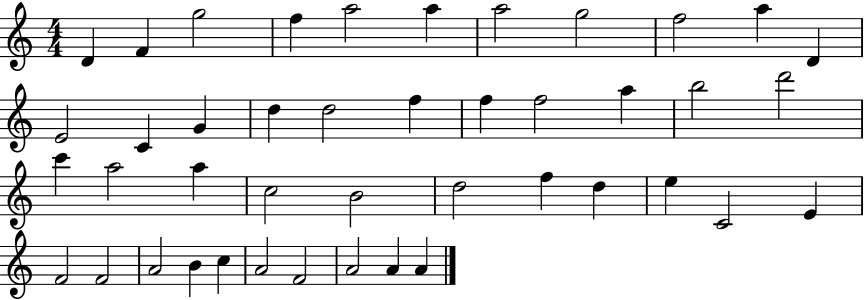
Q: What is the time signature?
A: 4/4